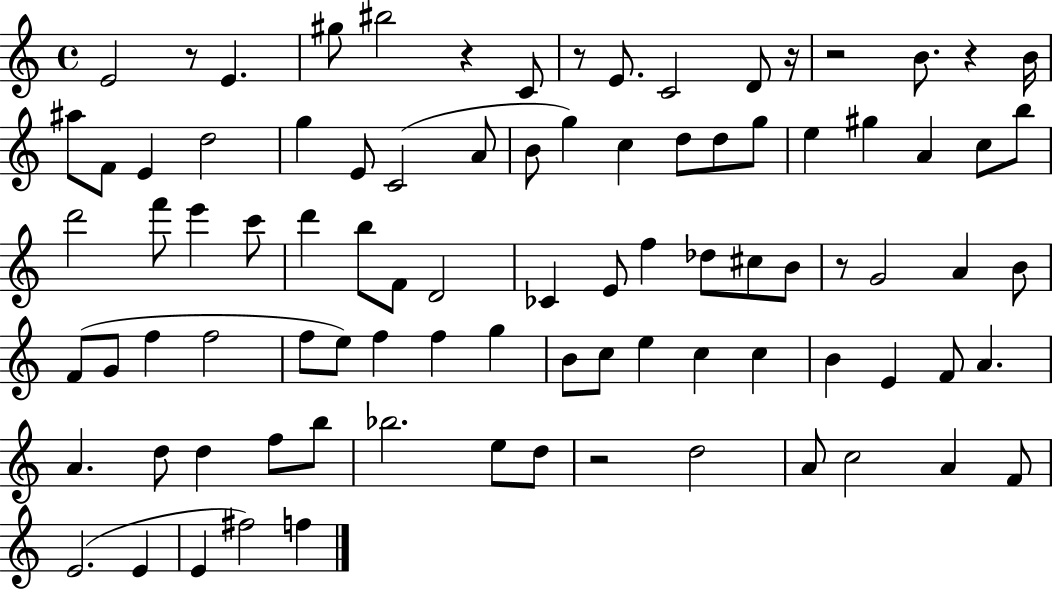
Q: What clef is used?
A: treble